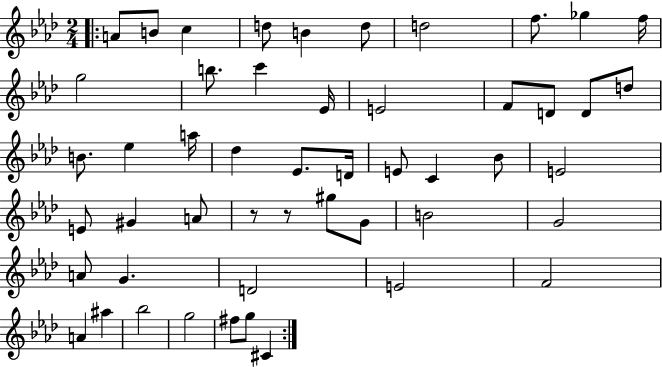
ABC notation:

X:1
T:
M:2/4
L:1/8
K:Ab
|: =A =B c2 | =d =B2 =d | =d4 | f3/2 _g2 f/2 |
g4 | =b3/2 c'2 E/2 | =E4 | F =D =D =d |
=B3/2 e2 =a/2 | d2 E3/2 =D/2 | =E C2 B | =E4 |
=E ^G2 =A | z z ^g =G | =B4 | G4 |
=A G3 | =D4 | =E4 | F4 |
=A2 ^a2 | b4 | g4 | ^f g ^C2 :|